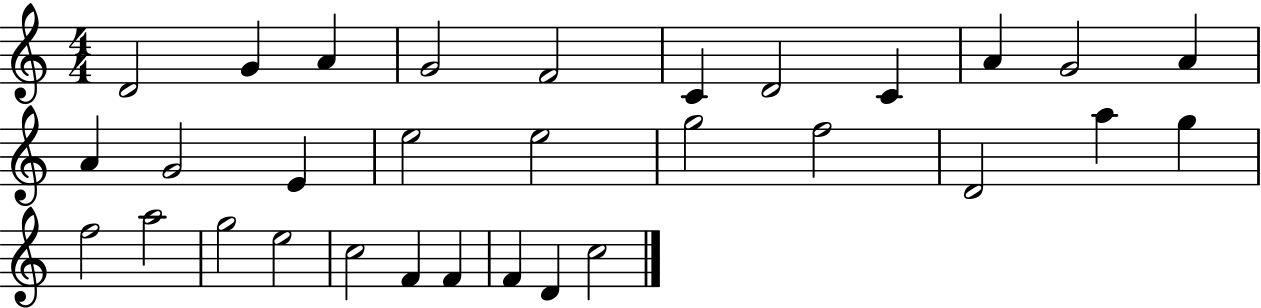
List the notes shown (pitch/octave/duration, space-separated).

D4/h G4/q A4/q G4/h F4/h C4/q D4/h C4/q A4/q G4/h A4/q A4/q G4/h E4/q E5/h E5/h G5/h F5/h D4/h A5/q G5/q F5/h A5/h G5/h E5/h C5/h F4/q F4/q F4/q D4/q C5/h